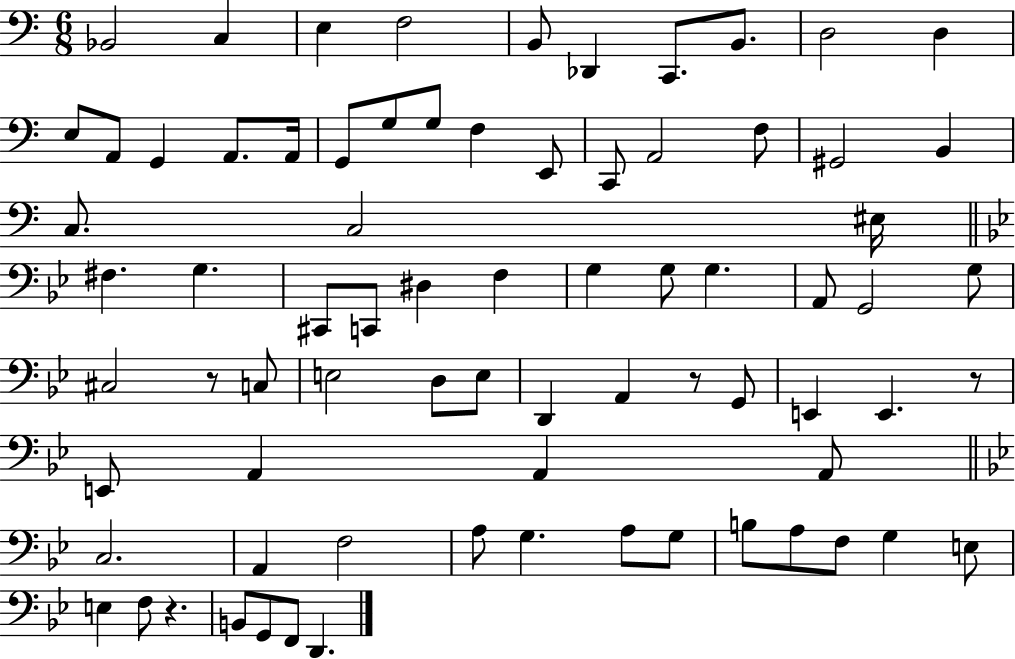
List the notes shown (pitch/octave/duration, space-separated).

Bb2/h C3/q E3/q F3/h B2/e Db2/q C2/e. B2/e. D3/h D3/q E3/e A2/e G2/q A2/e. A2/s G2/e G3/e G3/e F3/q E2/e C2/e A2/h F3/e G#2/h B2/q C3/e. C3/h E#3/s F#3/q. G3/q. C#2/e C2/e D#3/q F3/q G3/q G3/e G3/q. A2/e G2/h G3/e C#3/h R/e C3/e E3/h D3/e E3/e D2/q A2/q R/e G2/e E2/q E2/q. R/e E2/e A2/q A2/q A2/e C3/h. A2/q F3/h A3/e G3/q. A3/e G3/e B3/e A3/e F3/e G3/q E3/e E3/q F3/e R/q. B2/e G2/e F2/e D2/q.